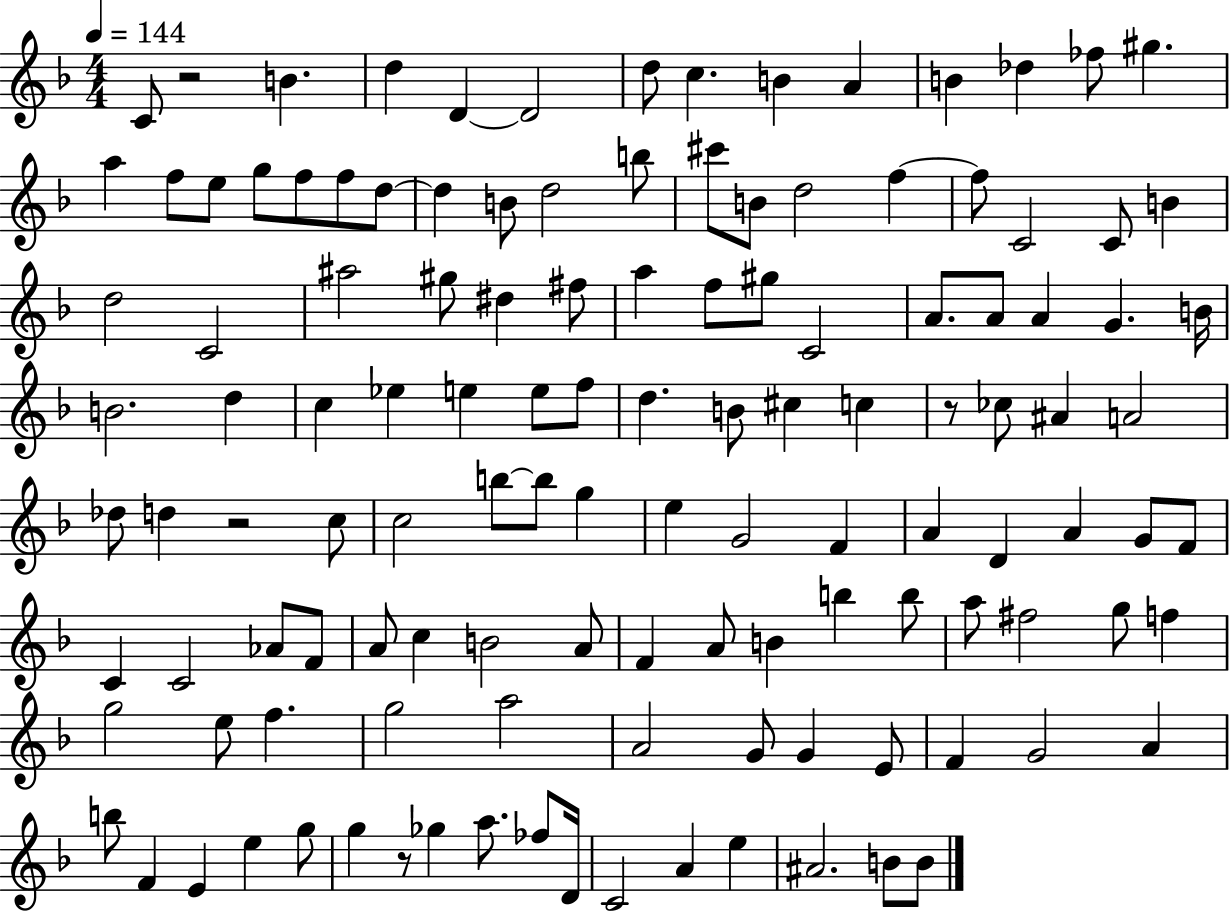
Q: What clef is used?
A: treble